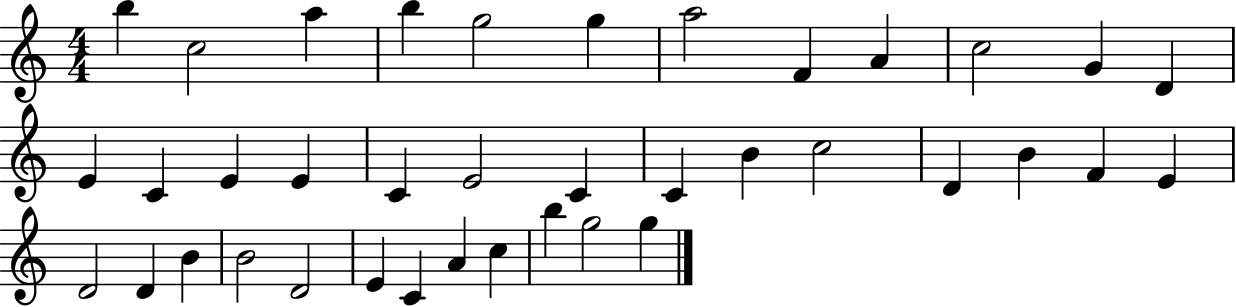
{
  \clef treble
  \numericTimeSignature
  \time 4/4
  \key c \major
  b''4 c''2 a''4 | b''4 g''2 g''4 | a''2 f'4 a'4 | c''2 g'4 d'4 | \break e'4 c'4 e'4 e'4 | c'4 e'2 c'4 | c'4 b'4 c''2 | d'4 b'4 f'4 e'4 | \break d'2 d'4 b'4 | b'2 d'2 | e'4 c'4 a'4 c''4 | b''4 g''2 g''4 | \break \bar "|."
}